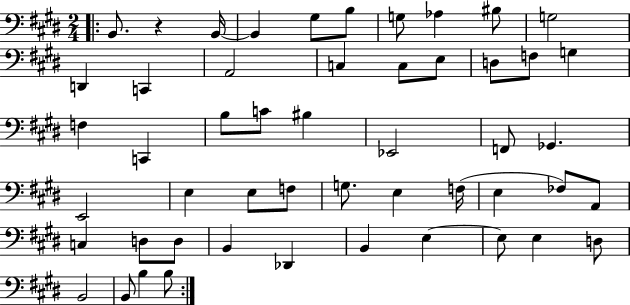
{
  \clef bass
  \numericTimeSignature
  \time 2/4
  \key e \major
  \repeat volta 2 { \bar ".|:" b,8. r4 b,16~ | b,4 gis8 b8 | g8 aes4 bis8 | g2 | \break d,4 c,4 | a,2 | c4 c8 e8 | d8 f8 g4 | \break f4 c,4 | b8 c'8 bis4 | ees,2 | f,8 ges,4. | \break e,2 | e4 e8 f8 | g8. e4 f16( | e4 fes8) a,8 | \break c4 d8 d8 | b,4 des,4 | b,4 e4~ | e8 e4 d8 | \break b,2 | b,8 b4 b8 | }
}